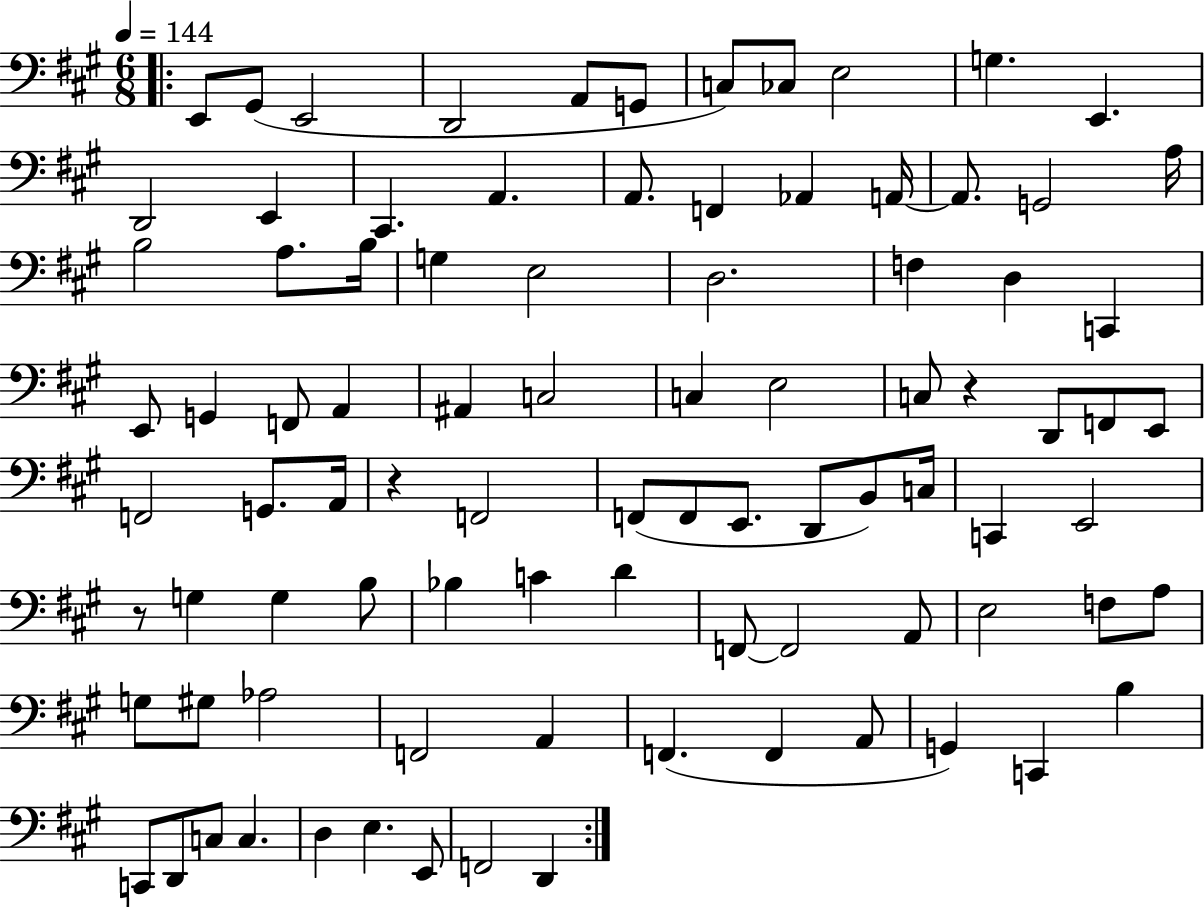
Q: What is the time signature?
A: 6/8